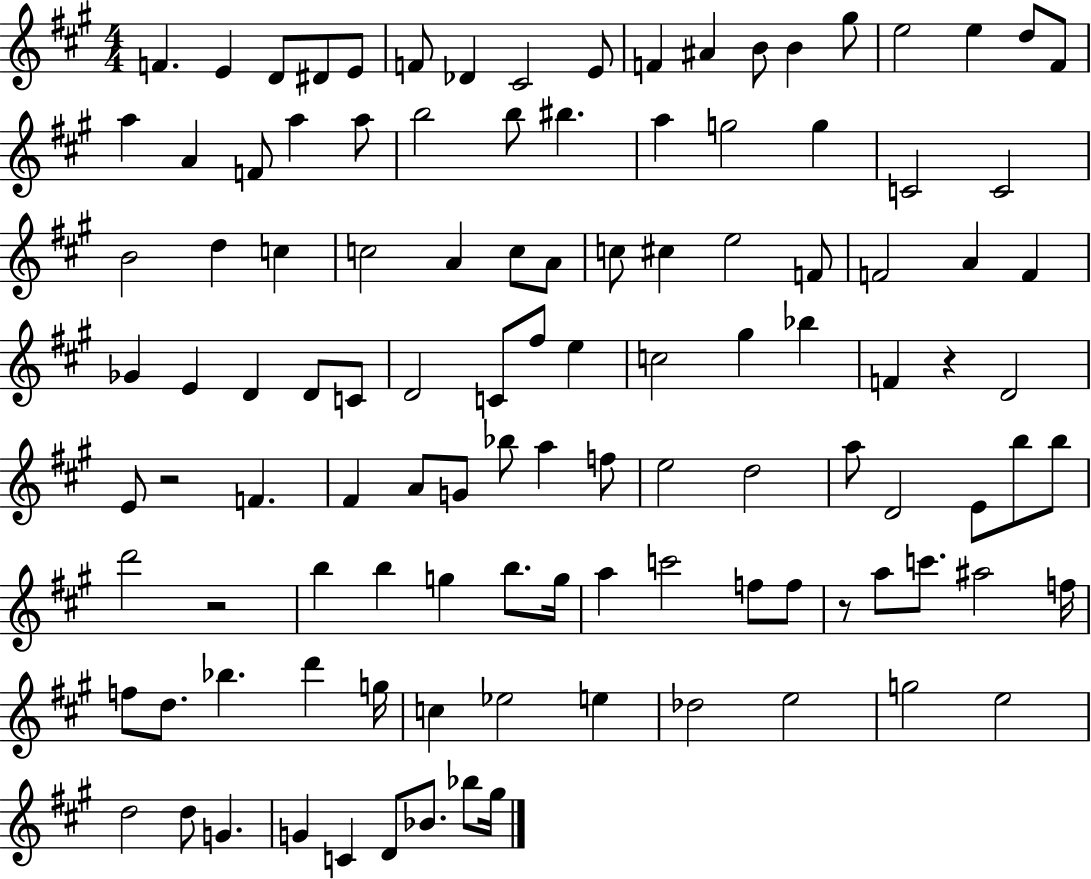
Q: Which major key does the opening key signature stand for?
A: A major